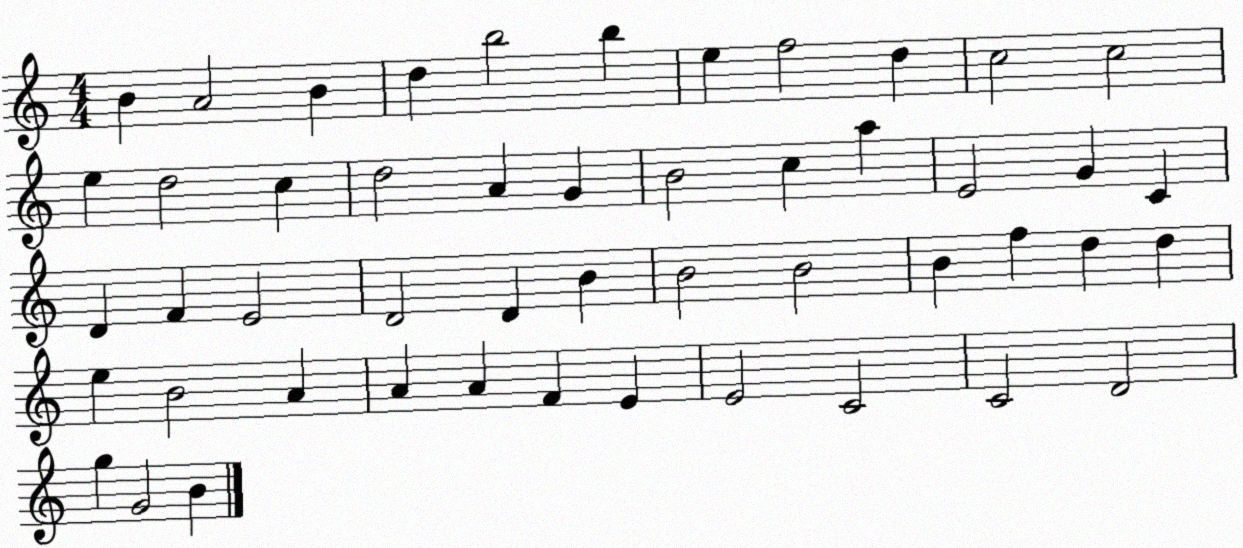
X:1
T:
M:4/4
L:1/8
K:C
B2 A4 B2 | d2 b4 b2 | e2 f4 d2 | c4 c4 |
e2 d4 c2 | d4 A2 G2 | B4 c2 a2 | E4 G2 C2 |
D2 F2 E4 | D4 D2 B2 | B4 B4 | B2 f2 d2 d2 |
e2 B4 A2 | A2 A2 F2 E2 | E4 C4 | C4 D4 |
g2 G4 B2 |]